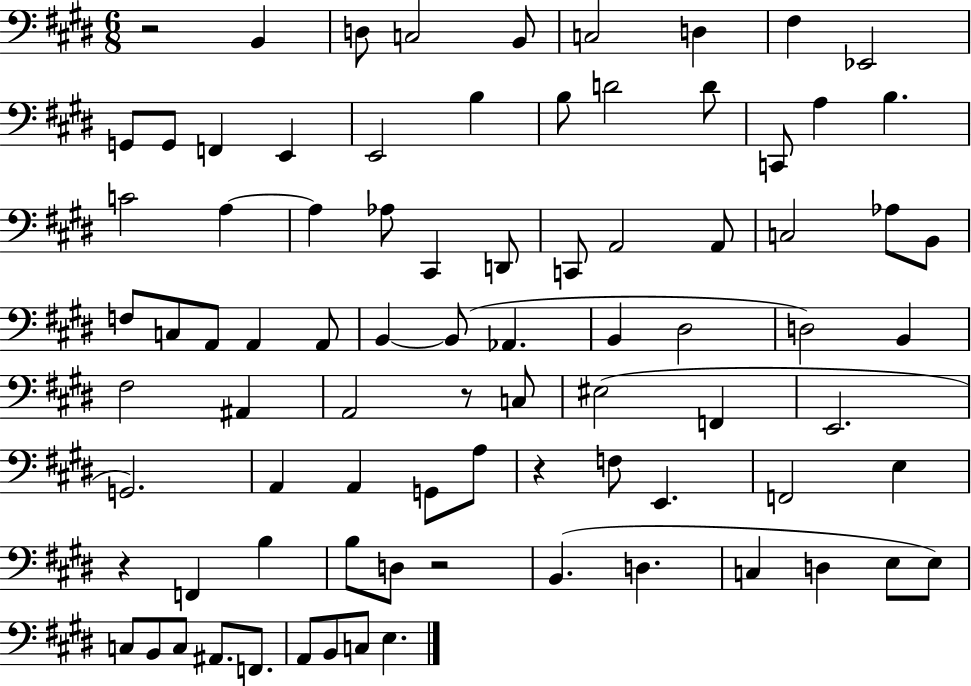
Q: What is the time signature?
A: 6/8